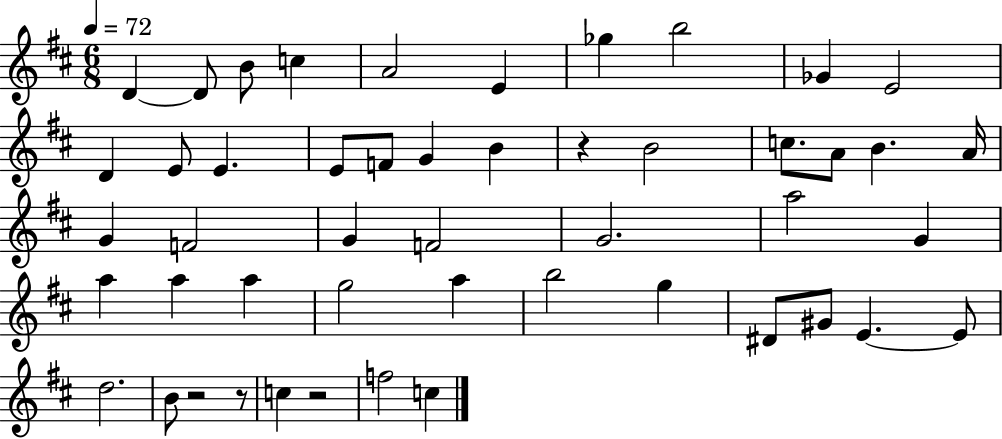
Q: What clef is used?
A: treble